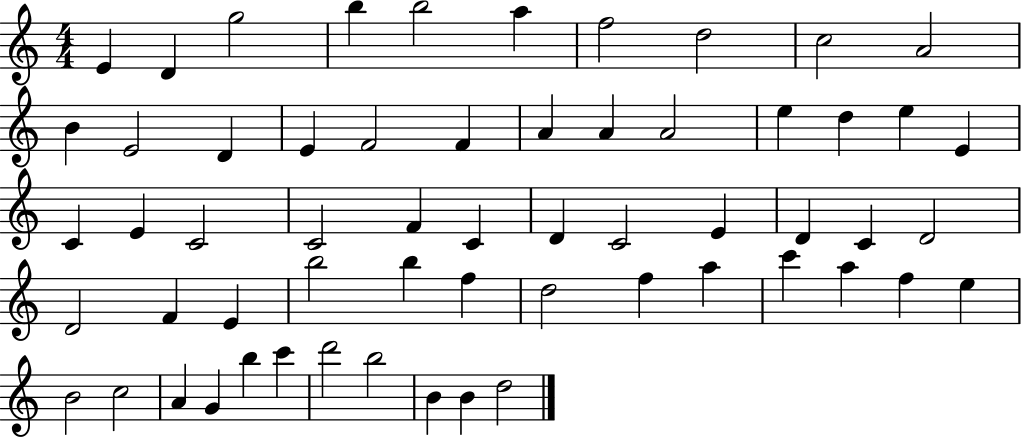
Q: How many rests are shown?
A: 0